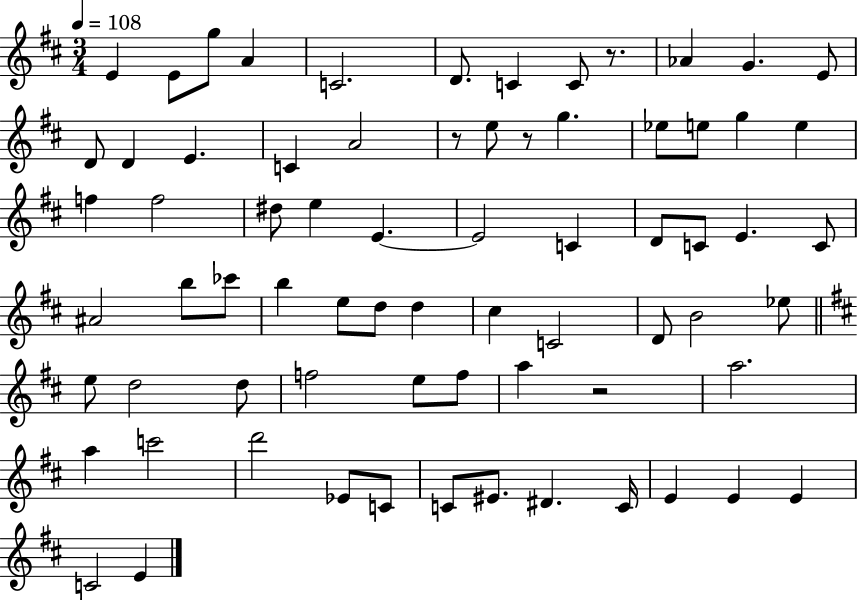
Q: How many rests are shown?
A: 4